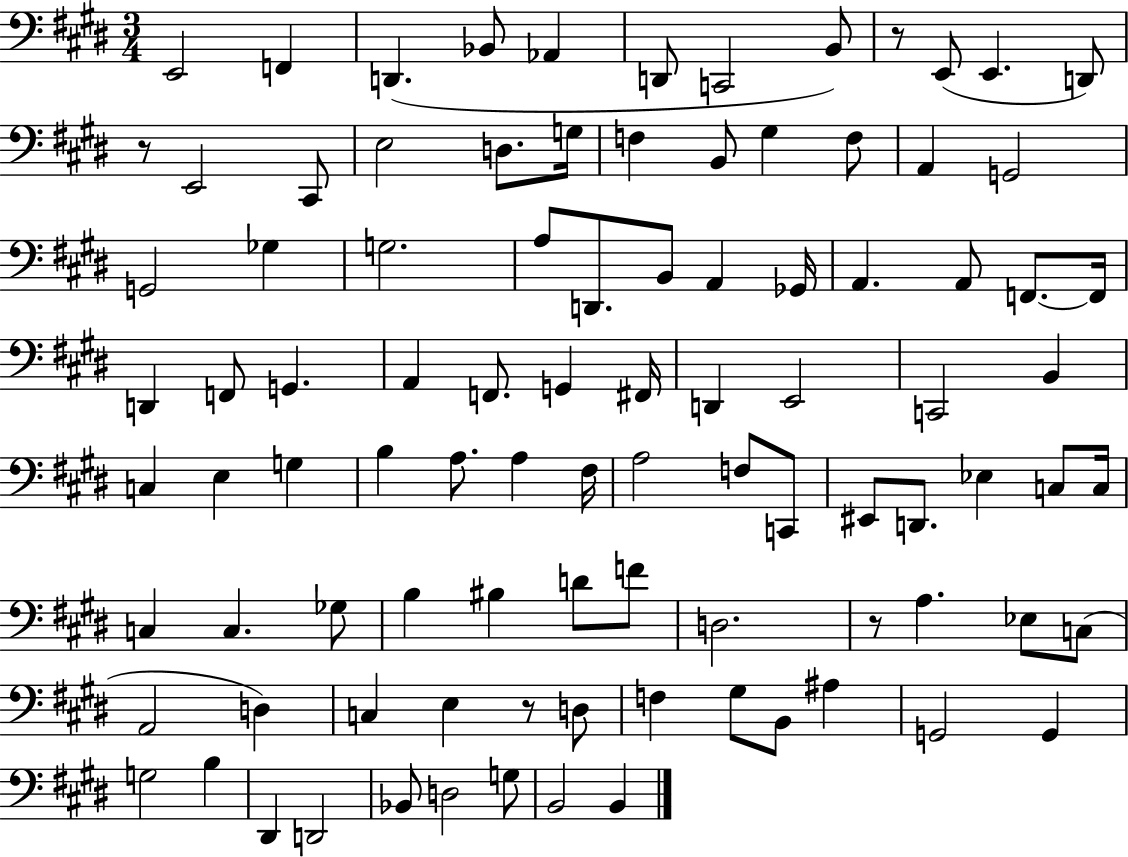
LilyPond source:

{
  \clef bass
  \numericTimeSignature
  \time 3/4
  \key e \major
  e,2 f,4 | d,4.( bes,8 aes,4 | d,8 c,2 b,8) | r8 e,8( e,4. d,8) | \break r8 e,2 cis,8 | e2 d8. g16 | f4 b,8 gis4 f8 | a,4 g,2 | \break g,2 ges4 | g2. | a8 d,8. b,8 a,4 ges,16 | a,4. a,8 f,8.~ f,16 | \break d,4 f,8 g,4. | a,4 f,8. g,4 fis,16 | d,4 e,2 | c,2 b,4 | \break c4 e4 g4 | b4 a8. a4 fis16 | a2 f8 c,8 | eis,8 d,8. ees4 c8 c16 | \break c4 c4. ges8 | b4 bis4 d'8 f'8 | d2. | r8 a4. ees8 c8( | \break a,2 d4) | c4 e4 r8 d8 | f4 gis8 b,8 ais4 | g,2 g,4 | \break g2 b4 | dis,4 d,2 | bes,8 d2 g8 | b,2 b,4 | \break \bar "|."
}